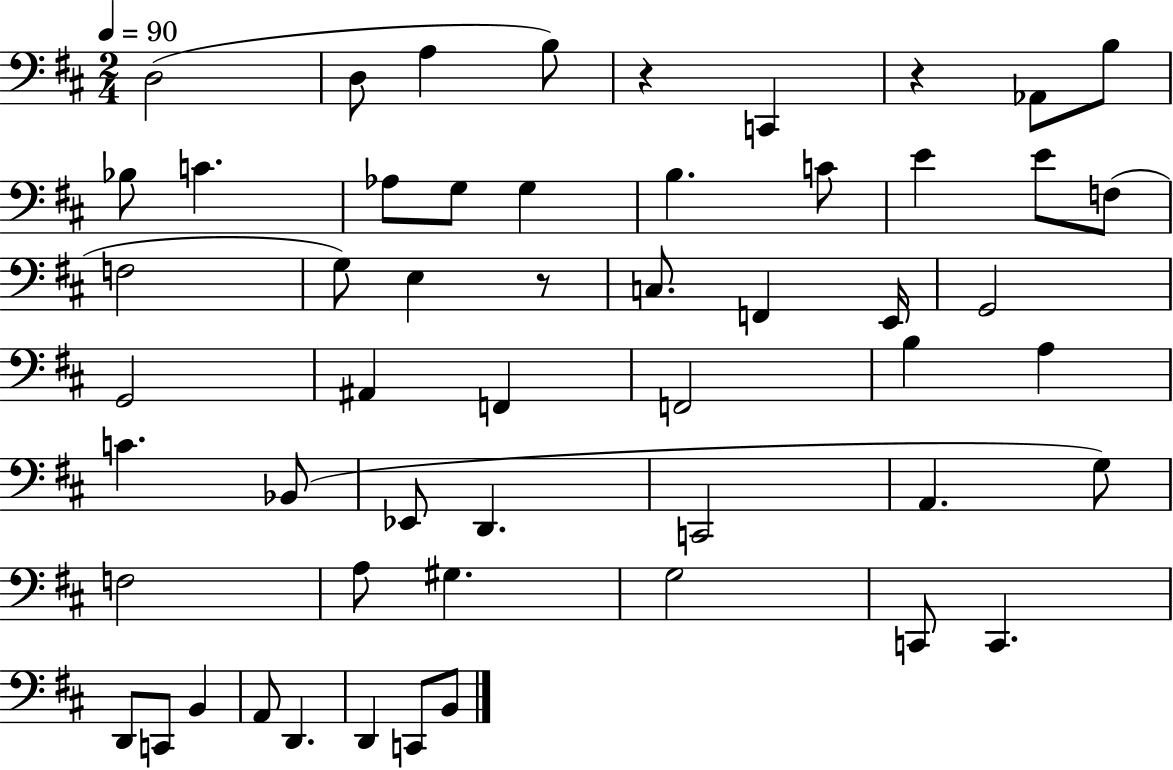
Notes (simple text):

D3/h D3/e A3/q B3/e R/q C2/q R/q Ab2/e B3/e Bb3/e C4/q. Ab3/e G3/e G3/q B3/q. C4/e E4/q E4/e F3/e F3/h G3/e E3/q R/e C3/e. F2/q E2/s G2/h G2/h A#2/q F2/q F2/h B3/q A3/q C4/q. Bb2/e Eb2/e D2/q. C2/h A2/q. G3/e F3/h A3/e G#3/q. G3/h C2/e C2/q. D2/e C2/e B2/q A2/e D2/q. D2/q C2/e B2/e